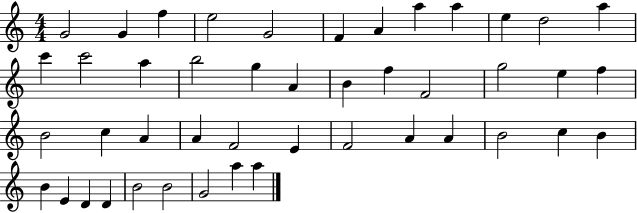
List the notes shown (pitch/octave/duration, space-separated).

G4/h G4/q F5/q E5/h G4/h F4/q A4/q A5/q A5/q E5/q D5/h A5/q C6/q C6/h A5/q B5/h G5/q A4/q B4/q F5/q F4/h G5/h E5/q F5/q B4/h C5/q A4/q A4/q F4/h E4/q F4/h A4/q A4/q B4/h C5/q B4/q B4/q E4/q D4/q D4/q B4/h B4/h G4/h A5/q A5/q